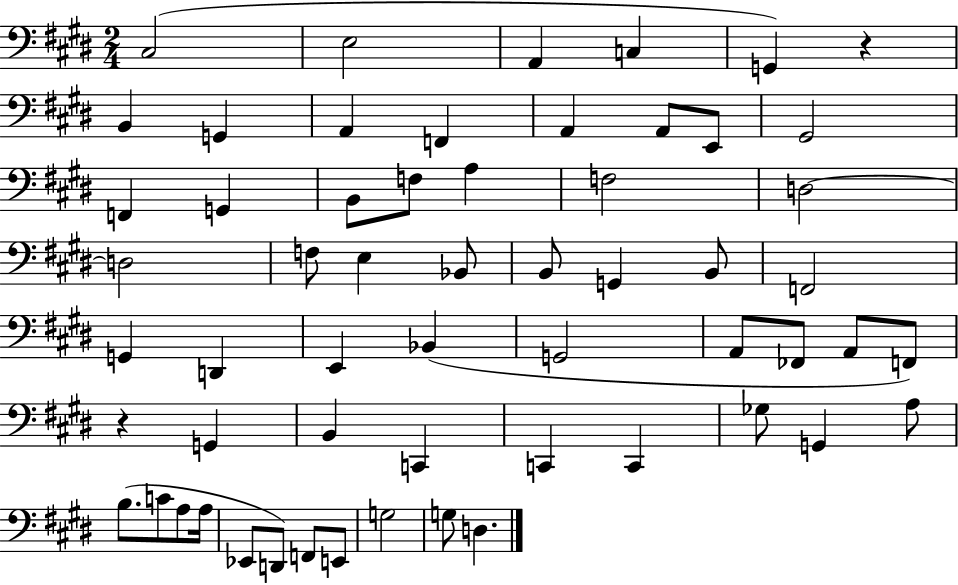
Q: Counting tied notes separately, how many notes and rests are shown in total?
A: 58